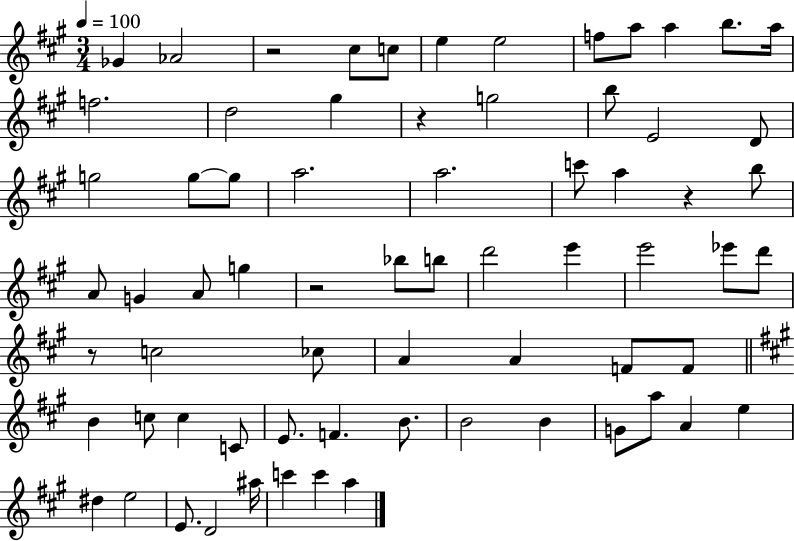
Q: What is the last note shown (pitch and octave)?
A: A5